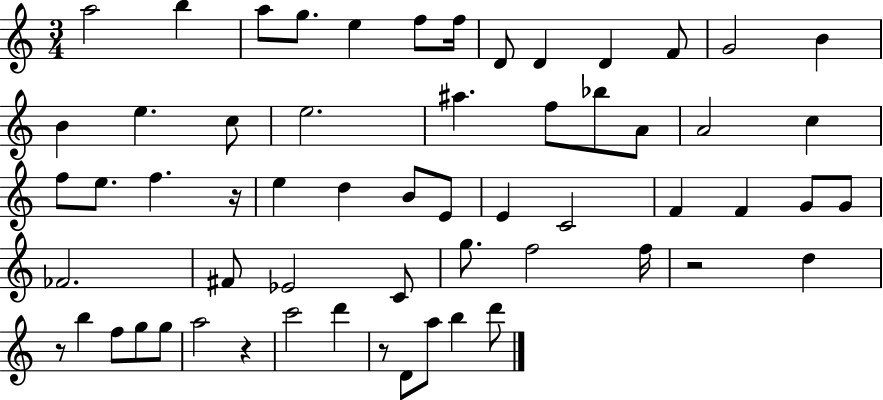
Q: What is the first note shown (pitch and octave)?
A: A5